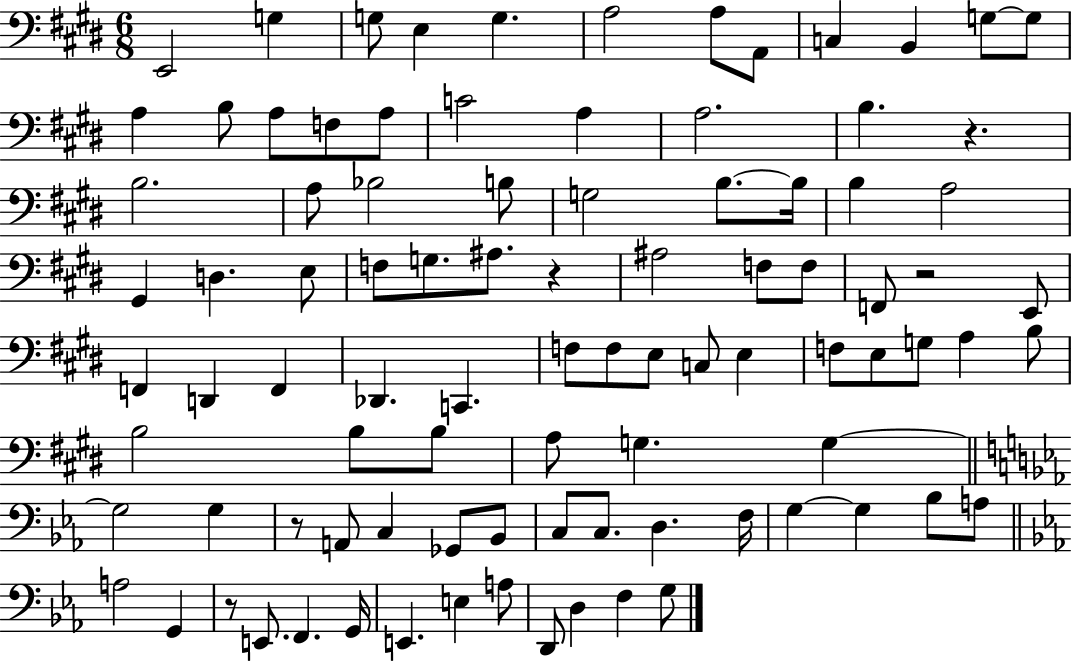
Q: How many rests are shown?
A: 5